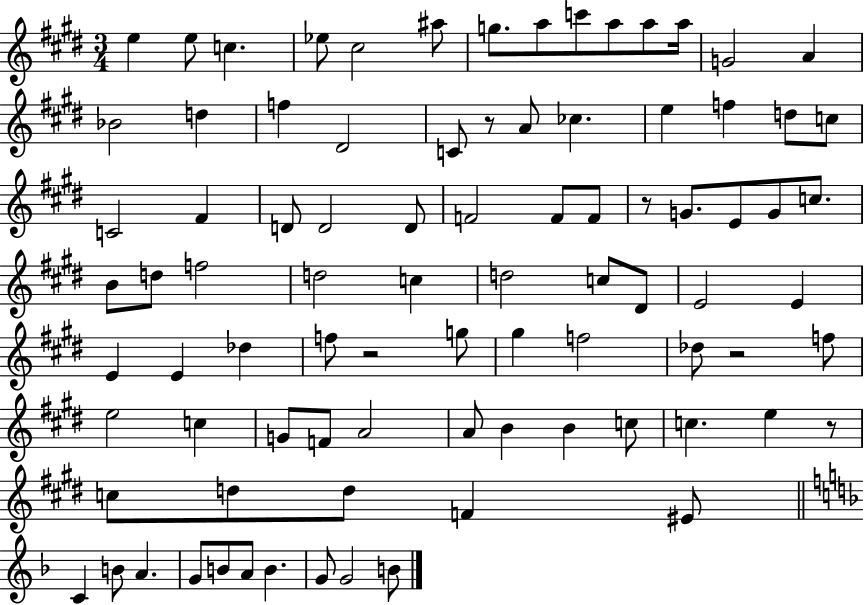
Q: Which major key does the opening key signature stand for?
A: E major